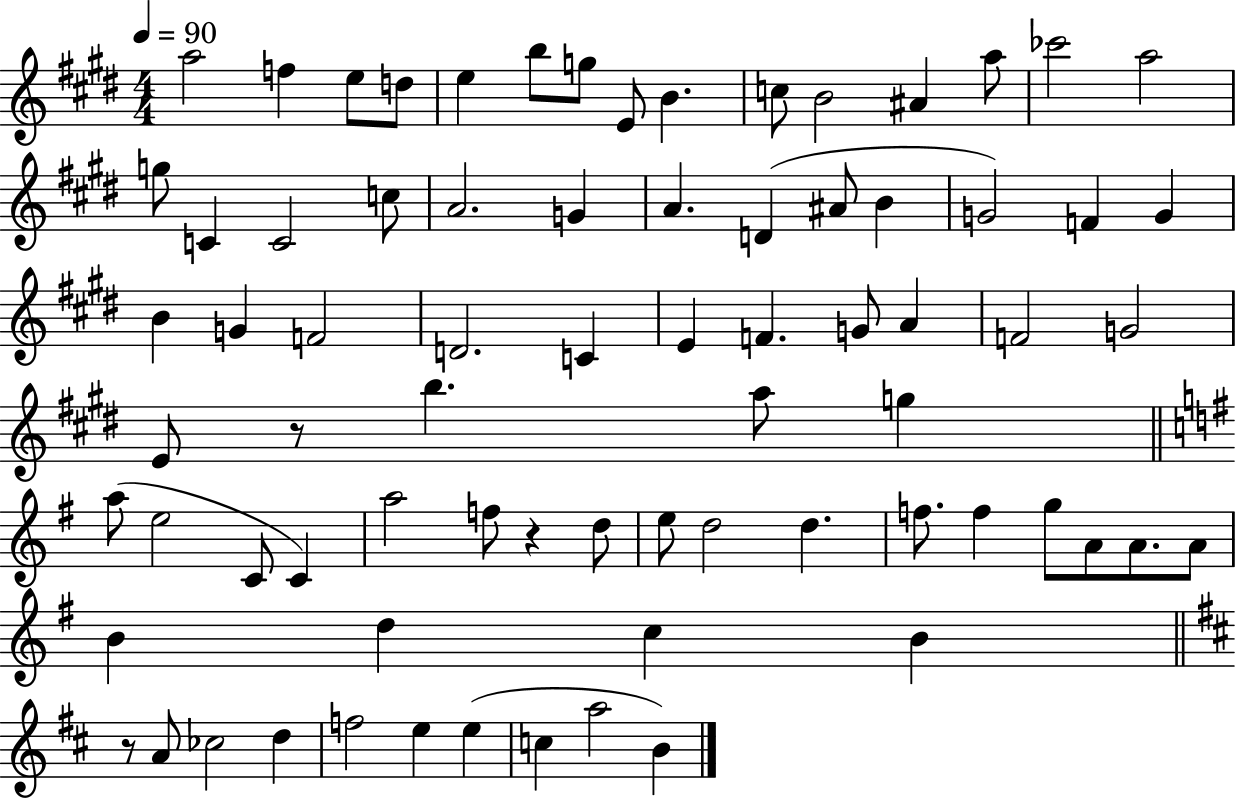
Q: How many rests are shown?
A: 3